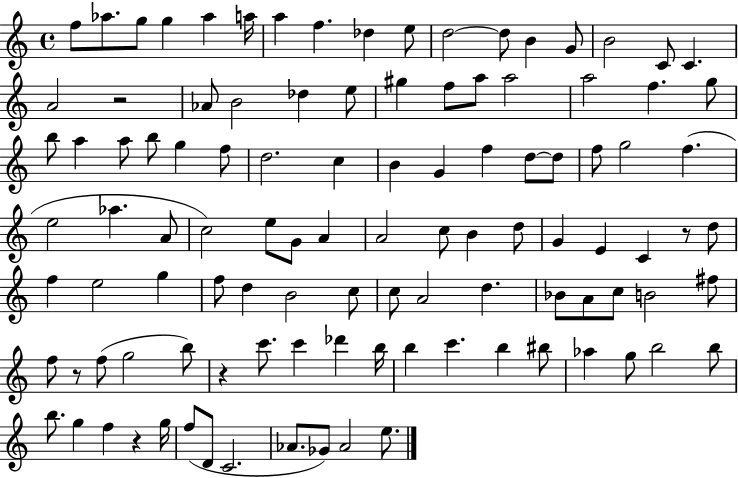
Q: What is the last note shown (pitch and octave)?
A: E5